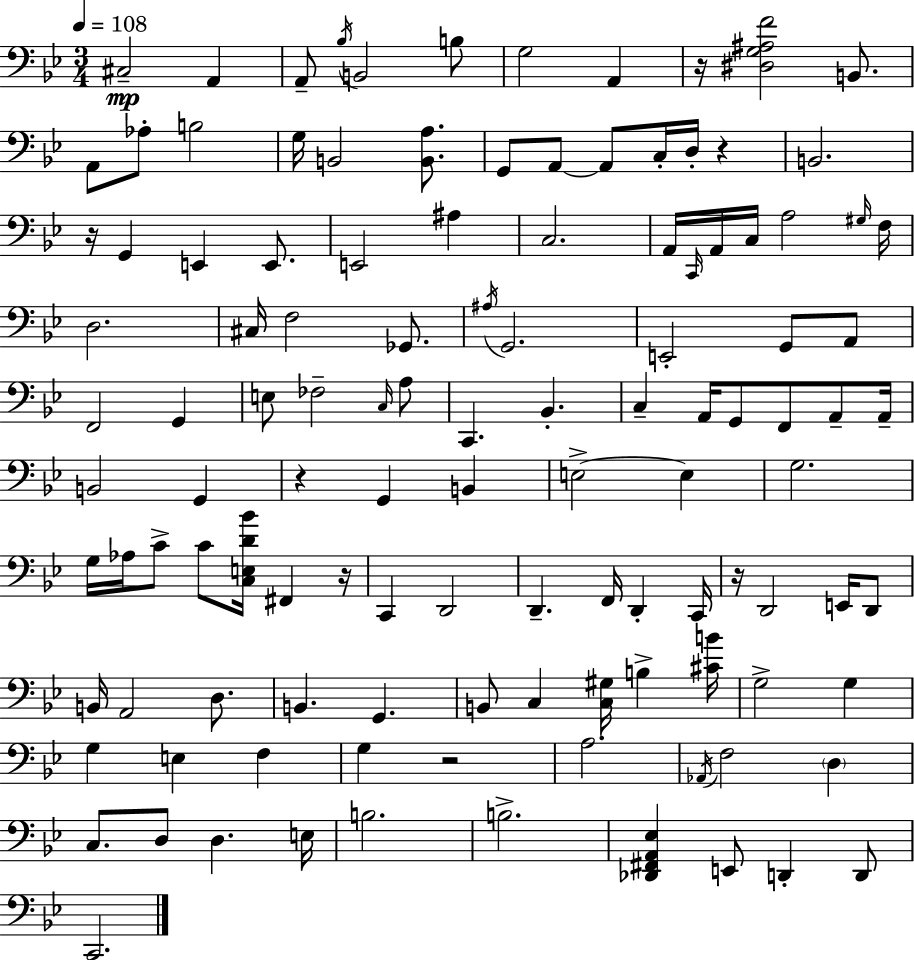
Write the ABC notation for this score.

X:1
T:
M:3/4
L:1/8
Q:1/4=108
K:Bb clef=bass
!mp!!tenuto!^C,4 A,,2 | !tenuto!A,, {/B,/2} =B,,4 =B, | G,4 A,,2 | z/2 [^D,G,^A,F]4 =B,,3/2 |
A,, ._A, =B,4 | G,/2 =B,,4 [=B,,A,]3/2 | G,, A,,- A,, .C,/2 .D,/2 z2 | =B,,6 |
z/2 G,,2 =E,,2 =E,,3/2 | =E,,4 ^A,2 | C,6 | A,,/2 {C,,/2} A,,/2 C,/2 A,4 {^G,/2} F,/2 |
D,6 | ^C,/2 F,4 _G,,3/2 | {/^A,/2} G,,6 | .=E,,4 G,, A,, |
F,,4 G,,2 | =E, !tenuto!_F,4 {C,/2} A, | C,,3 .B,,3 | !tenuto!C,2 A,,/2 G,, F,, !tenuto!A,, !tenuto!A,,/2 |
=B,,4 G,,2 | z2 G,,2 =B,,2 | !accent!=E,4- =E,2 | G,6 |
G,/2 _A,/2 !accent!C C [C,=E,DB]/2 ^F,,2 z/2 | C,,2 D,,4 | !tenuto!D,,3 F,,/2 .D,,2 C,,/2 | z/2 D,,4 =E,,/2 D,, |
=B,,/2 A,,4 D,3/2 | =B,,3 G,,3 | =B,, C,2 [C,^G,]/2 !accent!=B,2 [^C=B]/2 | !accent!G,4 G,2 |
G,2 =E,2 F,2 | G,2 z4 | A,6 | {/_A,,/2} F,4 D,2 |
C,3/2 D, D,3 =E,/2 | =B,6 | !accent!=B,6 | [_D,,^F,,A,,E,]2 =E,, .=D,,2 =D,, |
C,,6 |]